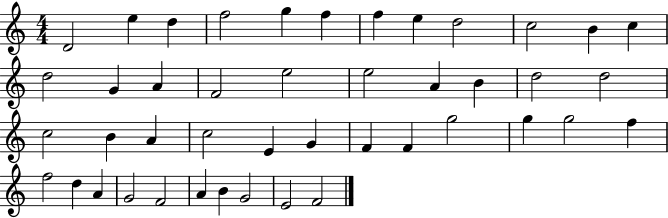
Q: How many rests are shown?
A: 0